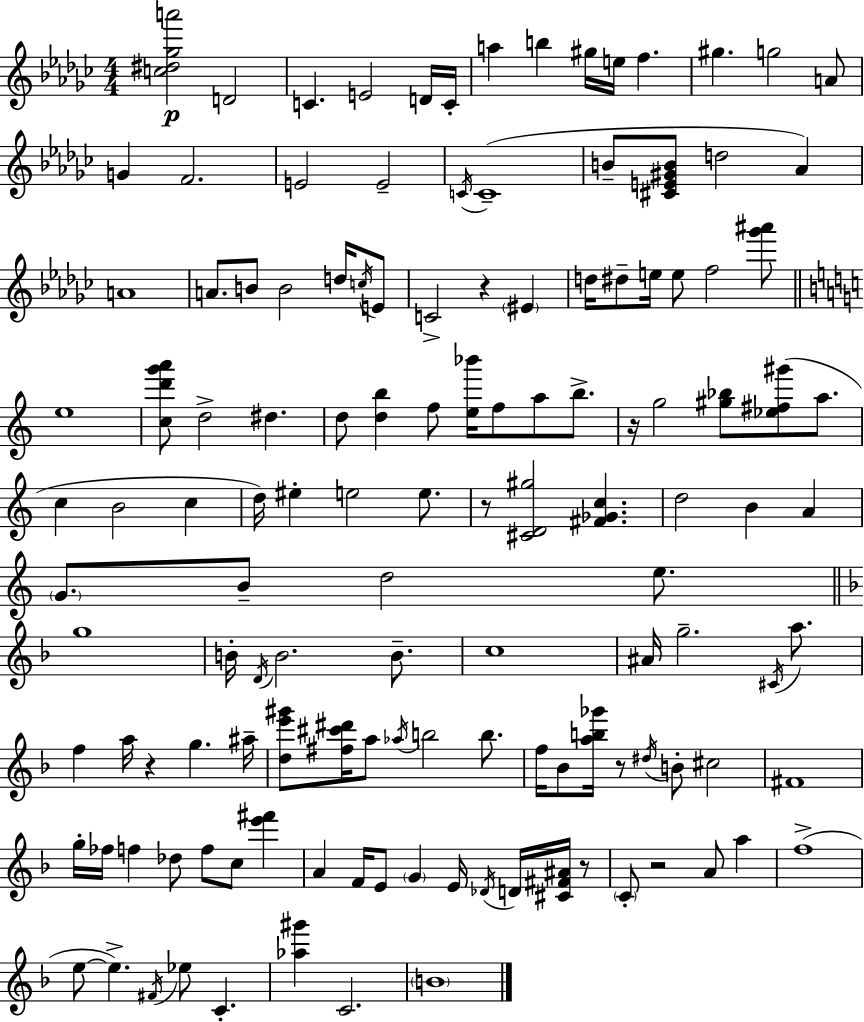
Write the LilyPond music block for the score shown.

{
  \clef treble
  \numericTimeSignature
  \time 4/4
  \key ees \minor
  <c'' dis'' ges'' a'''>2\p d'2 | c'4. e'2 d'16 c'16-. | a''4 b''4 gis''16 e''16 f''4. | gis''4. g''2 a'8 | \break g'4 f'2. | e'2 e'2-- | \acciaccatura { c'16 }( c'1-- | b'8-- <cis' e' gis' b'>8 d''2 aes'4) | \break a'1 | a'8. b'8 b'2 d''16 \acciaccatura { c''16 } e'8 | c'2-> r4 \parenthesize eis'4 | d''16 dis''8-- e''16 e''8 f''2 <ges''' ais'''>8 | \break \bar "||" \break \key c \major e''1 | <c'' d''' g''' a'''>8 d''2-> dis''4. | d''8 <d'' b''>4 f''8 <e'' bes'''>16 f''8 a''8 b''8.-> | r16 g''2 <gis'' bes''>8 <ees'' fis'' gis'''>8( a''8. | \break c''4 b'2 c''4 | d''16) eis''4-. e''2 e''8. | r8 <cis' d' gis''>2 <fis' ges' c''>4. | d''2 b'4 a'4 | \break \parenthesize g'8. b'8-- d''2 e''8. | \bar "||" \break \key f \major g''1 | b'16-. \acciaccatura { d'16 } b'2. b'8.-- | c''1 | ais'16 g''2.-- \acciaccatura { cis'16 } a''8. | \break f''4 a''16 r4 g''4. ais''16-- | <d'' e''' gis'''>8 <fis'' cis''' dis'''>16 a''8 \acciaccatura { aes''16 } b''2 b''8. | f''16 bes'8 <a'' b'' ges'''>16 r8 \acciaccatura { dis''16 } b'8-. cis''2 | fis'1 | \break g''16-. fes''16 f''4 des''8 f''8 c''8 <e''' fis'''>4 | a'4 f'16 e'8 \parenthesize g'4 e'16 \acciaccatura { des'16 } d'16 <cis' fis' ais'>16 r8 | \parenthesize c'8-. r2 a'8 a''4 | f''1->( | \break e''8~ e''4.->) \acciaccatura { fis'16 } ees''8 c'4.-. | <aes'' gis'''>4 c'2. | \parenthesize b'1 | \bar "|."
}